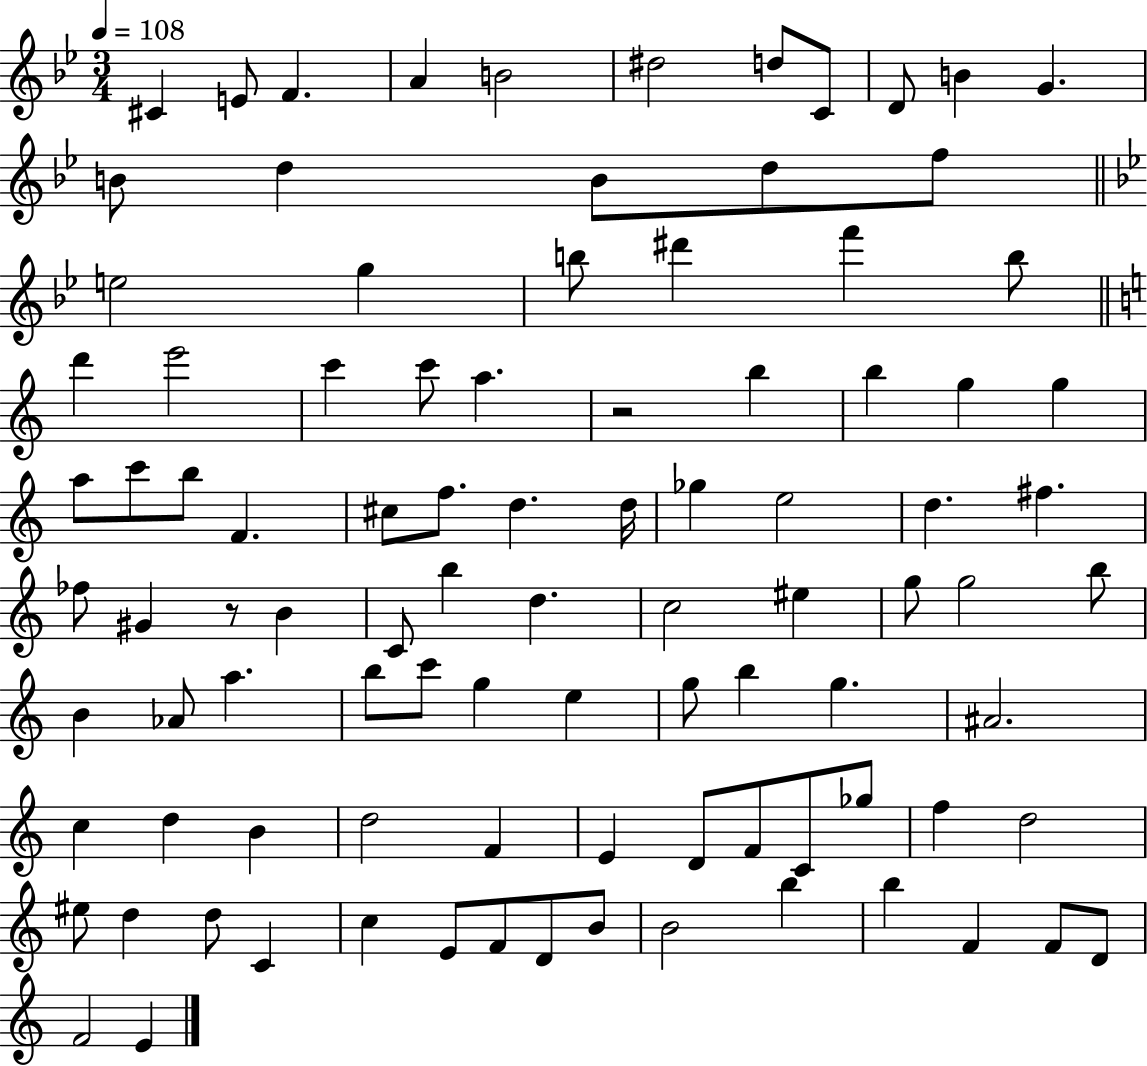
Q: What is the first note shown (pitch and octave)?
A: C#4